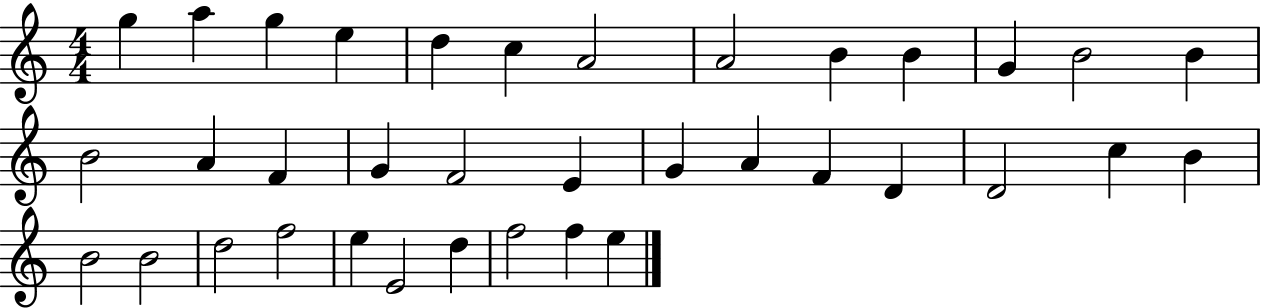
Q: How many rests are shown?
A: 0